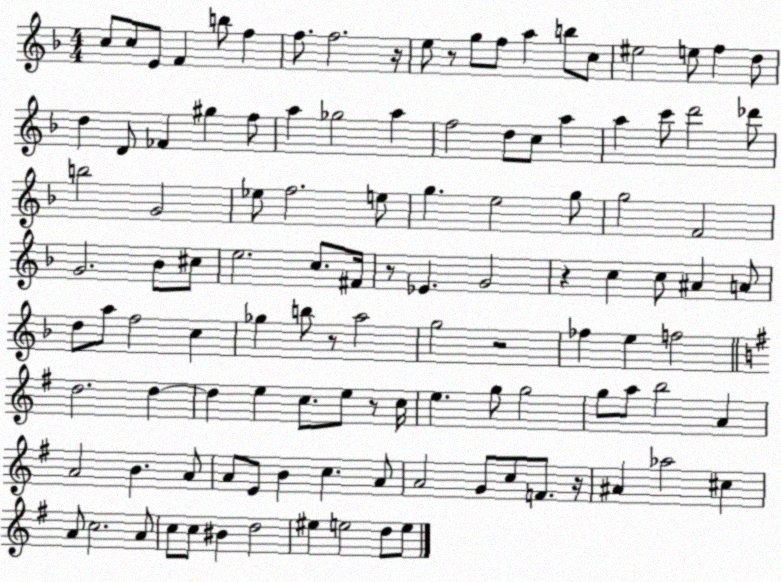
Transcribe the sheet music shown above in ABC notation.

X:1
T:
M:4/4
L:1/8
K:F
c c E F2 =b f2 | f3/2 f6 z/2 | e z g f a2 =b c | ^e4 =e f2 d |
d2 D _F2 ^g2 =f | a2 _g4 a2 | f4 d c a2 | a2 c' d'4 _d' |
=b4 G4 | _e f6 =e | g3 e4 g | g4 F4 |
G6 B ^c | e6 c3/2 ^F/2 | z _E3 G4 | z2 c2 c ^A2 =A |
d a f4 c2 | _g2 =b z a4 | g4 z4 | _f2 e2 =f4 ||
K:Em
d6 d2- | d2 e2 c3/2 e z c/2 | e3 g g4 | g a b4 A2 |
A4 B3 A | A E B2 c3 A | A4 G c =F3/2 z/2 | ^A2 _a4 ^c2 |
A c6 A | c c ^B2 d4 | ^e2 =e4 d =e |]